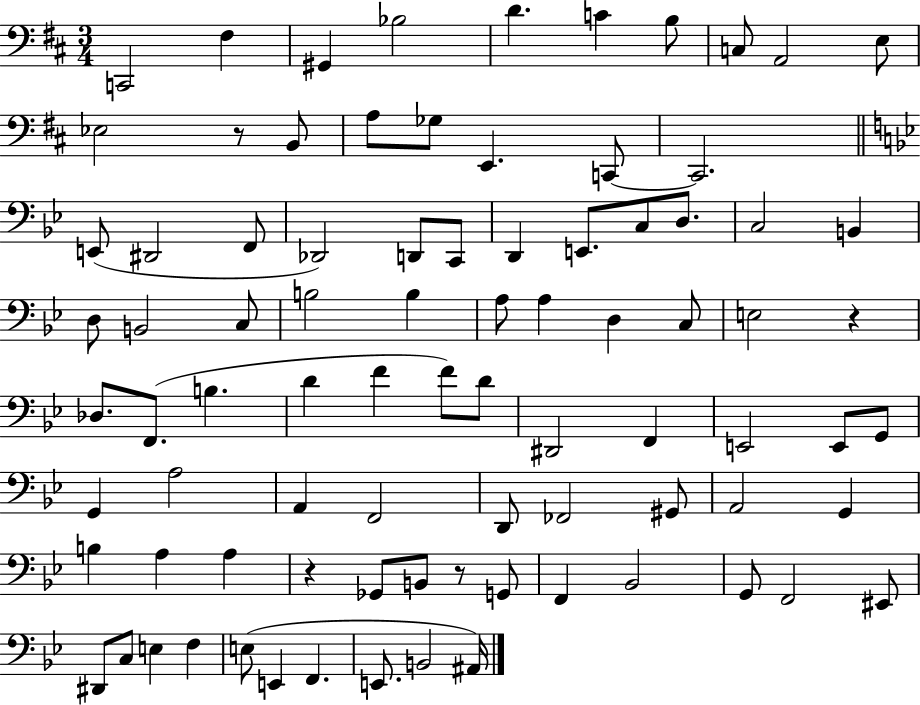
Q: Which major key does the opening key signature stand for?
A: D major